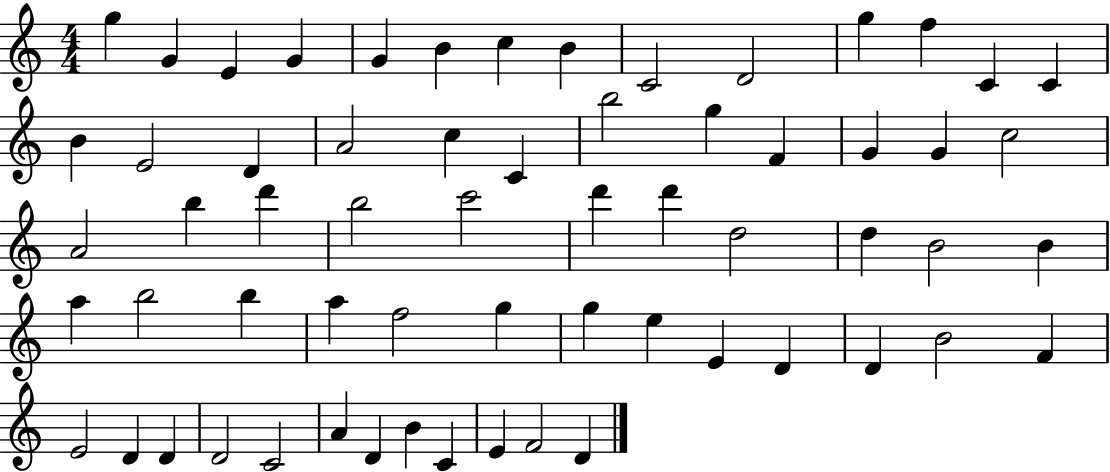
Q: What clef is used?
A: treble